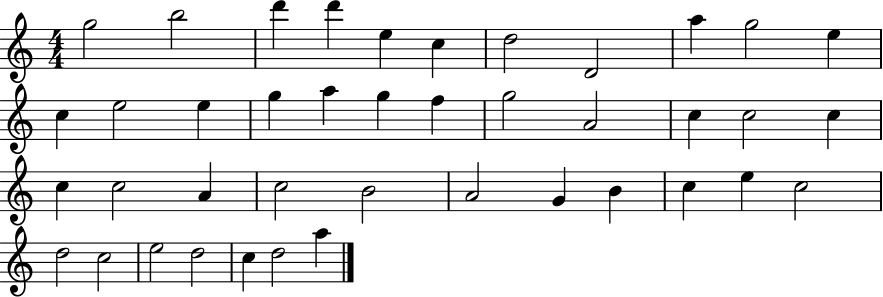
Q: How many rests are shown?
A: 0